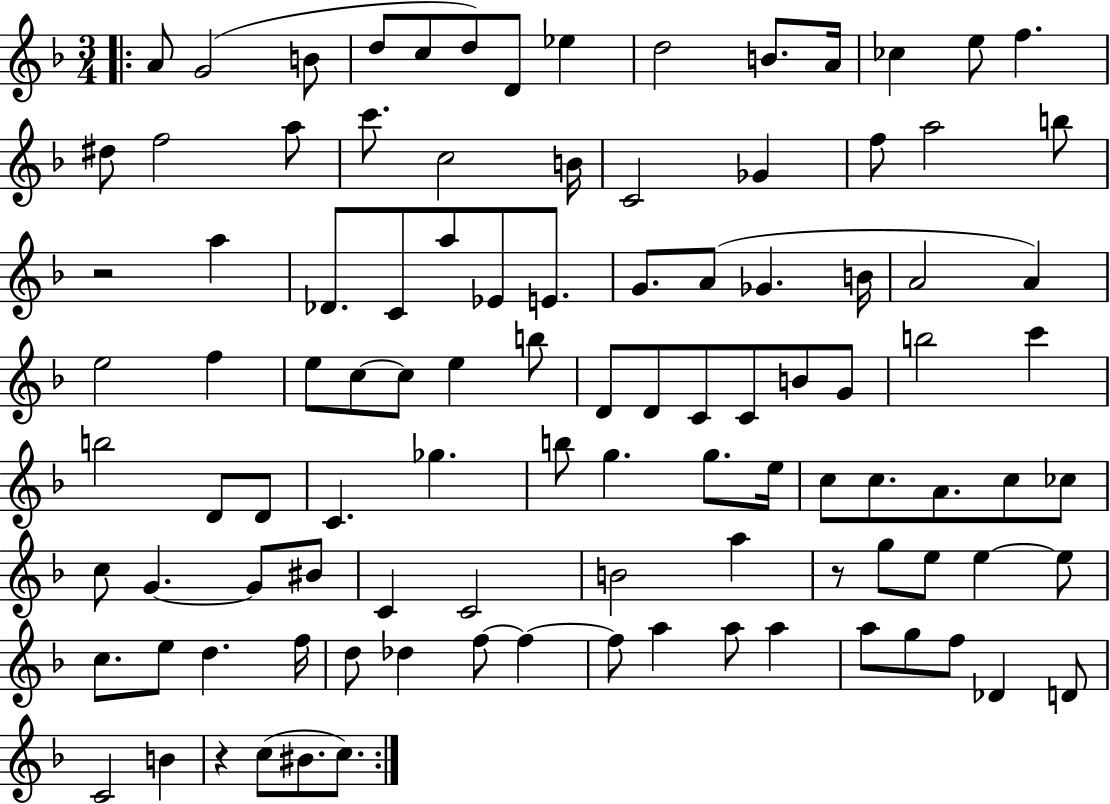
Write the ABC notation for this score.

X:1
T:
M:3/4
L:1/8
K:F
|: A (G4 =B | d c d) D _e2 | d4 =B3/2 A/2 | _c2 e f3 |
^d f4 a | c'3/2 c4 =B/2 | C4 _G2 | f a4 =b |
z4 a2 | _D3/2 C a _E =E3/2 | G3/2 (A _G3 =B/2 | A4 A2) |
e4 f2 | e c- c e2 =b | D D C C =B G | =b4 c'2 |
=b4 D D | C3 _g3 | =b g3 g3/2 e/2 | c c3/2 A3/2 c _c |
c G3- G ^B | C2 C4 | =B4 a2 | z g e e2- e |
c3/2 e d3 f/2 | d _d2 f- f2- | f a2 a a2 | a g f _D2 =D |
C4 =B2 | z2 (c ^B3/2 c3/2) :|